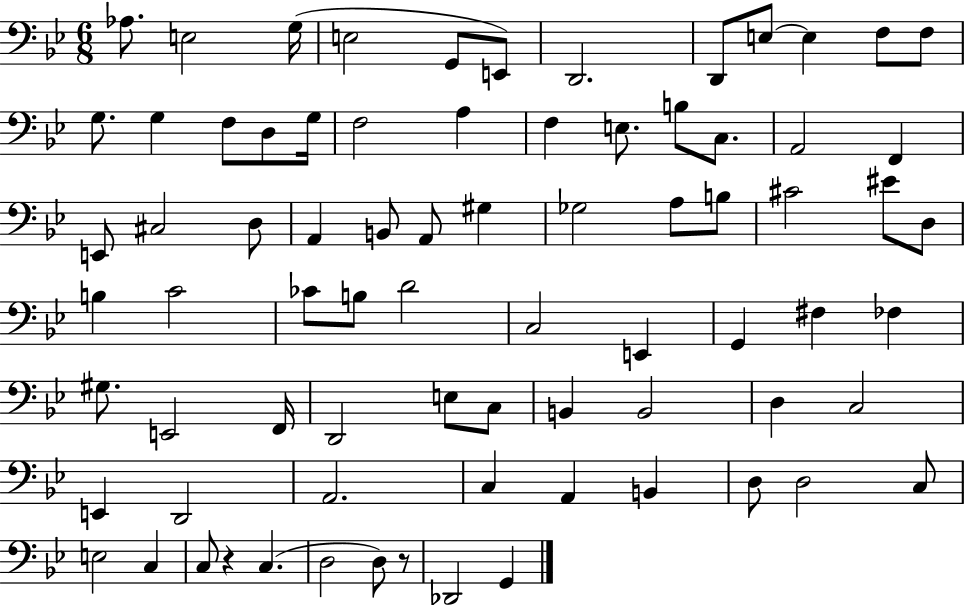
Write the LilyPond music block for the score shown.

{
  \clef bass
  \numericTimeSignature
  \time 6/8
  \key bes \major
  aes8. e2 g16( | e2 g,8 e,8) | d,2. | d,8 e8~ e4 f8 f8 | \break g8. g4 f8 d8 g16 | f2 a4 | f4 e8. b8 c8. | a,2 f,4 | \break e,8 cis2 d8 | a,4 b,8 a,8 gis4 | ges2 a8 b8 | cis'2 eis'8 d8 | \break b4 c'2 | ces'8 b8 d'2 | c2 e,4 | g,4 fis4 fes4 | \break gis8. e,2 f,16 | d,2 e8 c8 | b,4 b,2 | d4 c2 | \break e,4 d,2 | a,2. | c4 a,4 b,4 | d8 d2 c8 | \break e2 c4 | c8 r4 c4.( | d2 d8) r8 | des,2 g,4 | \break \bar "|."
}